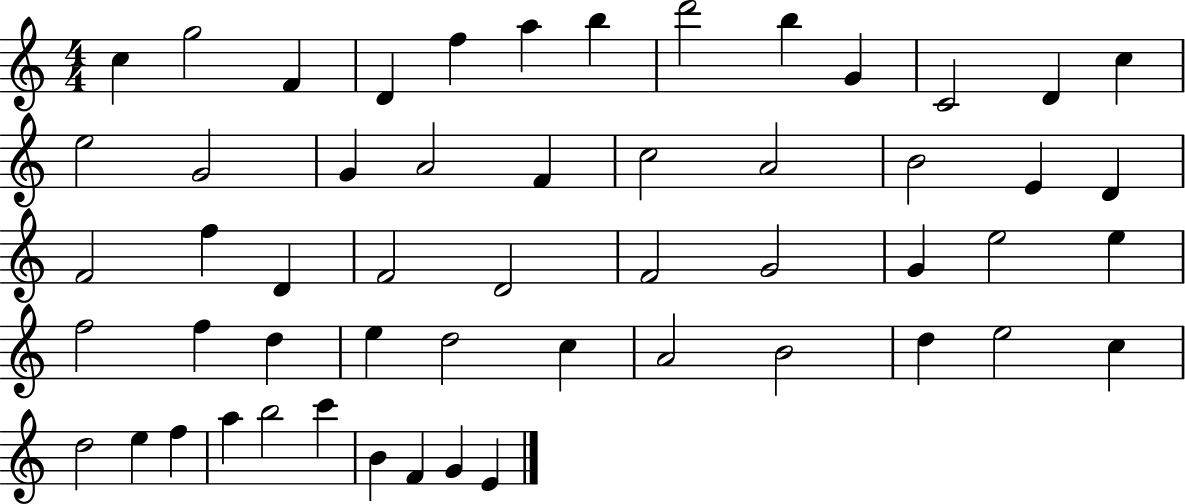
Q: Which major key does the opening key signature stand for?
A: C major